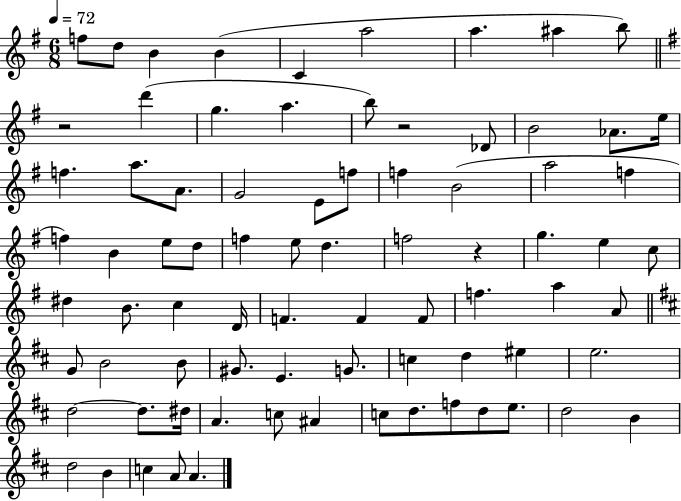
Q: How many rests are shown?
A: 3